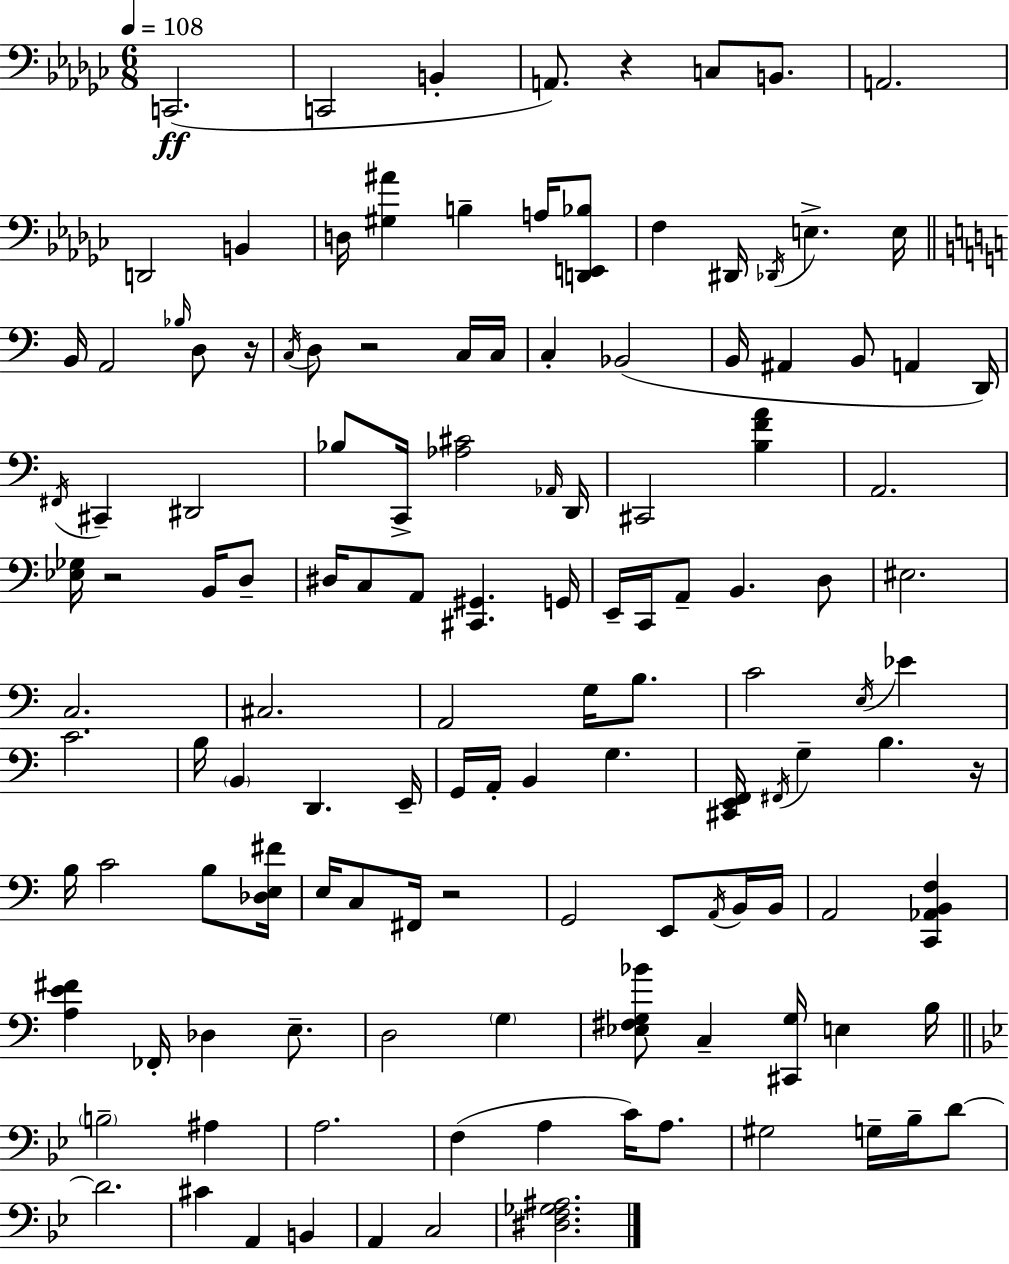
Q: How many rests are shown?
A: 6